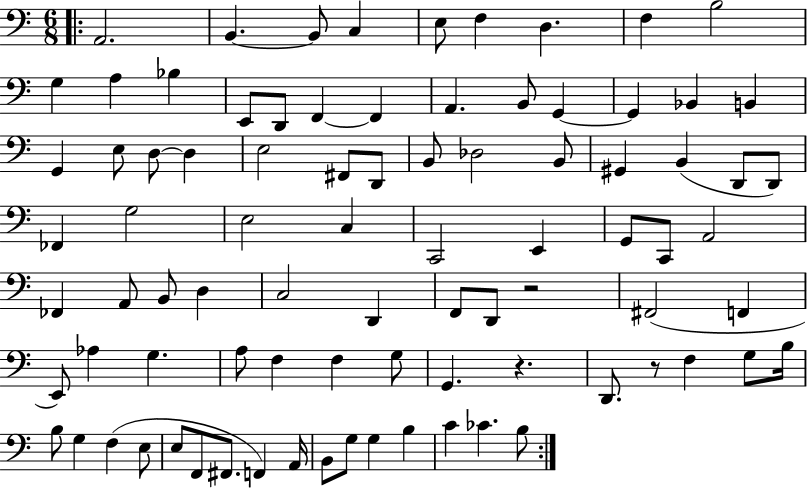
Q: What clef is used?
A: bass